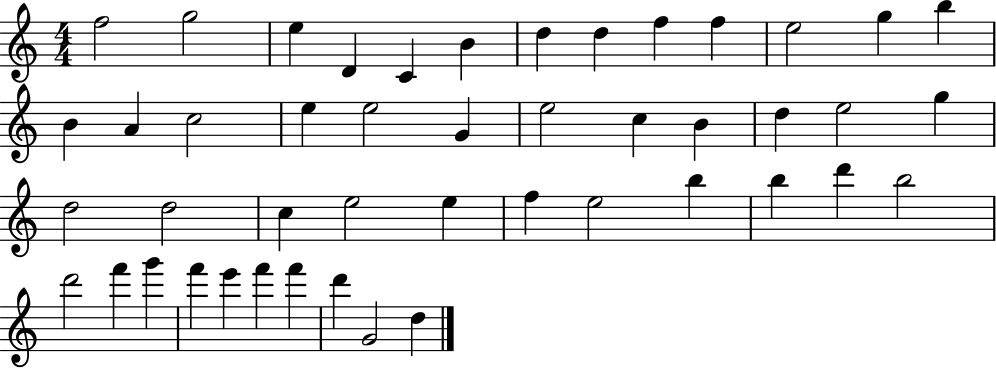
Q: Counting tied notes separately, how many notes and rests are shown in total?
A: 46